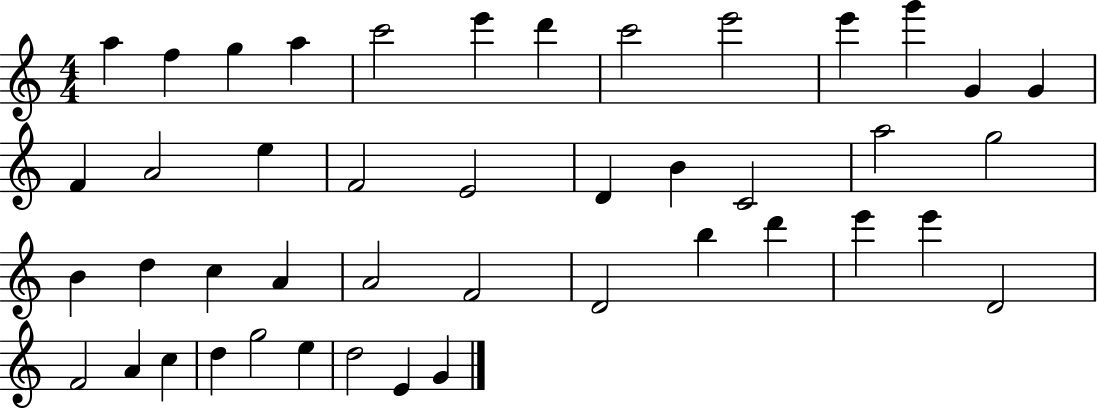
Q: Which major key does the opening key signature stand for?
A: C major